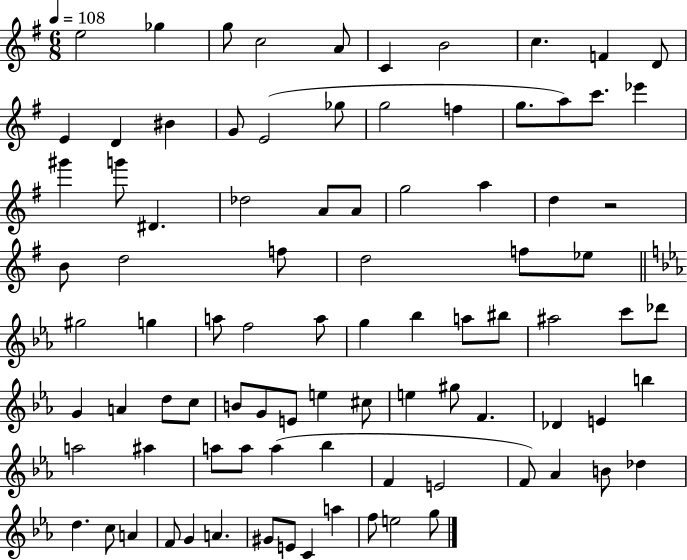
{
  \clef treble
  \numericTimeSignature
  \time 6/8
  \key g \major
  \tempo 4 = 108
  e''2 ges''4 | g''8 c''2 a'8 | c'4 b'2 | c''4. f'4 d'8 | \break e'4 d'4 bis'4 | g'8 e'2( ges''8 | g''2 f''4 | g''8. a''8) c'''8. ees'''4 | \break gis'''4 g'''8 dis'4. | des''2 a'8 a'8 | g''2 a''4 | d''4 r2 | \break b'8 d''2 f''8 | d''2 f''8 ees''8 | \bar "||" \break \key ees \major gis''2 g''4 | a''8 f''2 a''8 | g''4 bes''4 a''8 bis''8 | ais''2 c'''8 des'''8 | \break g'4 a'4 d''8 c''8 | b'8 g'8 e'8 e''4 cis''8 | e''4 gis''8 f'4. | des'4 e'4 b''4 | \break a''2 ais''4 | a''8 a''8 a''4( bes''4 | f'4 e'2 | f'8) aes'4 b'8 des''4 | \break d''4. c''8 a'4 | f'8 g'4 a'4. | gis'8 e'8 c'4 a''4 | f''8 e''2 g''8 | \break \bar "|."
}